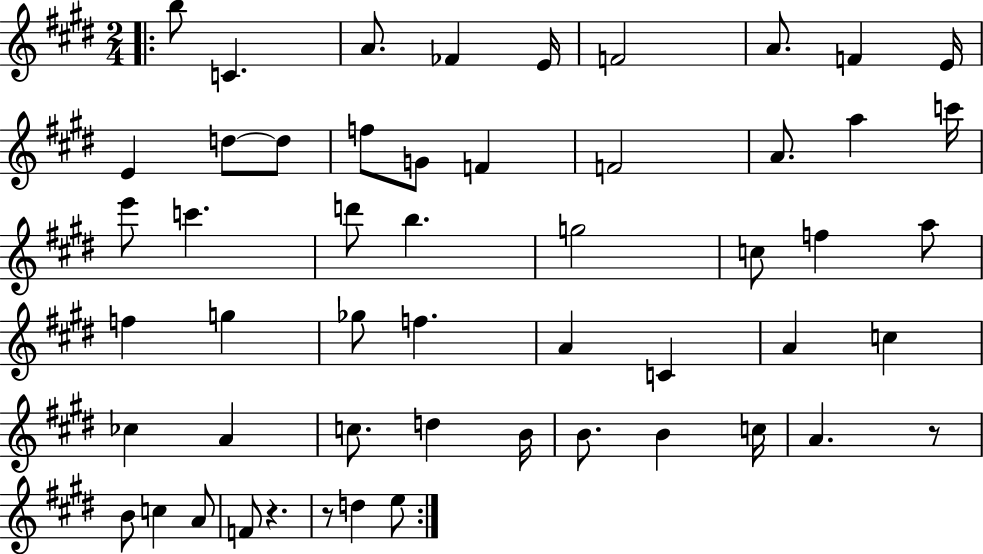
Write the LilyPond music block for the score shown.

{
  \clef treble
  \numericTimeSignature
  \time 2/4
  \key e \major
  \repeat volta 2 { \bar ".|:" b''8 c'4. | a'8. fes'4 e'16 | f'2 | a'8. f'4 e'16 | \break e'4 d''8~ d''8 | f''8 g'8 f'4 | f'2 | a'8. a''4 c'''16 | \break e'''8 c'''4. | d'''8 b''4. | g''2 | c''8 f''4 a''8 | \break f''4 g''4 | ges''8 f''4. | a'4 c'4 | a'4 c''4 | \break ces''4 a'4 | c''8. d''4 b'16 | b'8. b'4 c''16 | a'4. r8 | \break b'8 c''4 a'8 | f'8 r4. | r8 d''4 e''8 | }
}